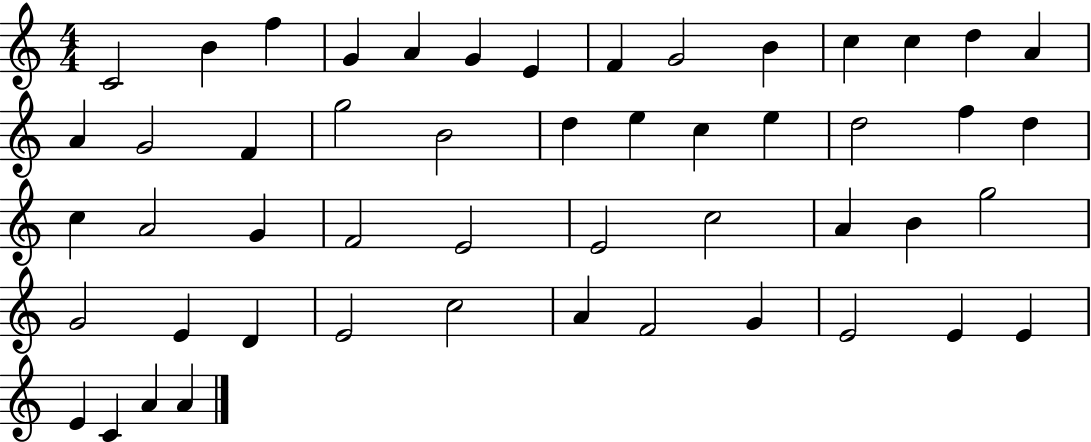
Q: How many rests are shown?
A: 0